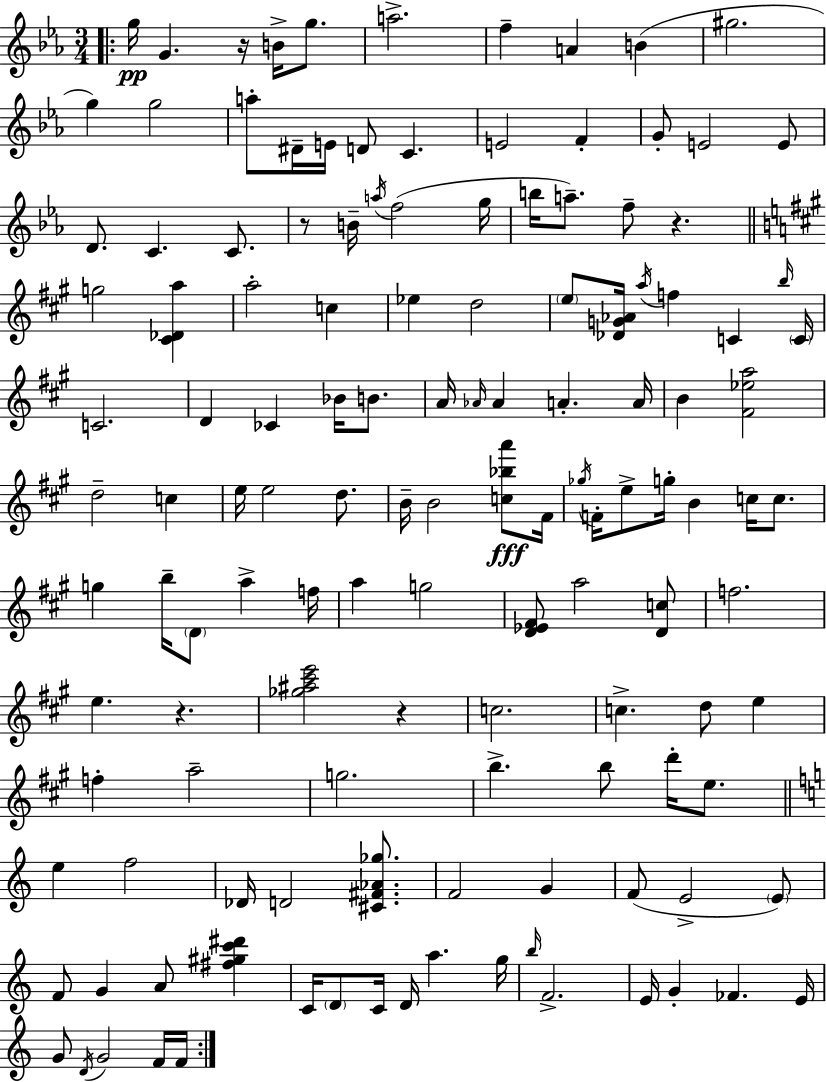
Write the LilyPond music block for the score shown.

{
  \clef treble
  \numericTimeSignature
  \time 3/4
  \key ees \major
  \repeat volta 2 { \bar ".|:" g''16\pp g'4. r16 b'16-> g''8. | a''2.-> | f''4-- a'4 b'4( | gis''2. | \break g''4) g''2 | a''8-. dis'16-- e'16 d'8 c'4. | e'2 f'4-. | g'8-. e'2 e'8 | \break d'8. c'4. c'8. | r8 b'16-- \acciaccatura { a''16 }( f''2 g''16 | b''16 a''8.--) f''8-- r4. | \bar "||" \break \key a \major g''2 <cis' des' a''>4 | a''2-. c''4 | ees''4 d''2 | \parenthesize e''8 <des' g' aes'>16 \acciaccatura { a''16 } f''4 c'4 \grace { b''16 } \parenthesize c'16 | \break c'2. | d'4 ces'4 bes'16 b'8. | a'16 \grace { aes'16 } aes'4 a'4.-. a'16 | b'4 <fis' ees'' a''>2 | \break d''2-- c''4 | e''16 e''2 d''8. | b'16-- b'2 <c'' bes'' a'''>8\fff fis'16 | \acciaccatura { ges''16 } f'16-. e''8-> g''16-. b'4 c''16 c''8. | \break g''4 b''16-- \parenthesize d'8 a''4-> f''16 | a''4 g''2 | <d' ees' fis'>8 a''2 <d' c''>8 | f''2. | \break e''4. r4. | <ges'' ais'' cis''' e'''>2 r4 | c''2. | c''4.-> d''8 e''4 | \break f''4-. a''2-- | g''2. | b''4.-> b''8 d'''16-. e''8. | \bar "||" \break \key c \major e''4 f''2 | des'16 d'2 <cis' fis' aes' ges''>8. | f'2 g'4 | f'8( e'2-> \parenthesize e'8) | \break f'8 g'4 a'8 <fis'' gis'' c''' dis'''>4 | c'16 \parenthesize d'8 c'16 d'16 a''4. g''16 | \grace { b''16 } f'2.-> | e'16 g'4-. fes'4. e'16 | \break g'8 \acciaccatura { d'16 } g'2 f'16 f'16 | }
}